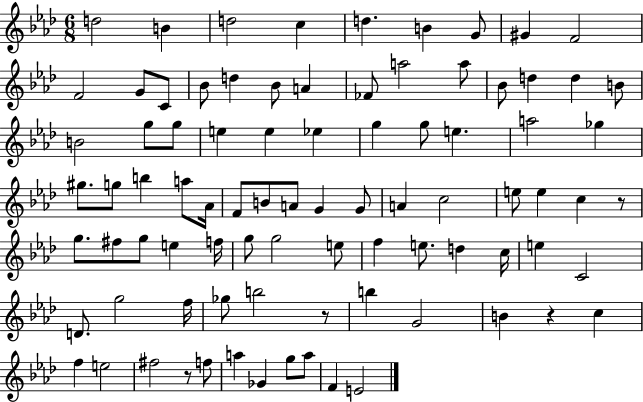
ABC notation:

X:1
T:
M:6/8
L:1/8
K:Ab
=d4 =B2 | =d4 c2 | =d3 =B2 G | ^G2 F4 |
F4 G C | B =d2 B =A2 | _F =a4 =a | B =d2 =d2 =B |
=B4 g g | =e2 =e2 _e2 | g2 g =e3 | =a4 _g2 |
^g3/2 =g =b2 =a _A/2 | F =B =A G2 G | =A2 c4 | =e =e2 c2 z |
g3/2 ^f g =e2 =f/2 | g g4 =e | f2 =e3/2 =d2 c/2 | =e2 C4 |
=D3/2 g4 f/2 | _g =b4 z | =b2 G4 | =B2 z2 c2 |
f2 =e4 | ^f4 z =f | =a2 _G2 =g =a | F2 =E4 |]